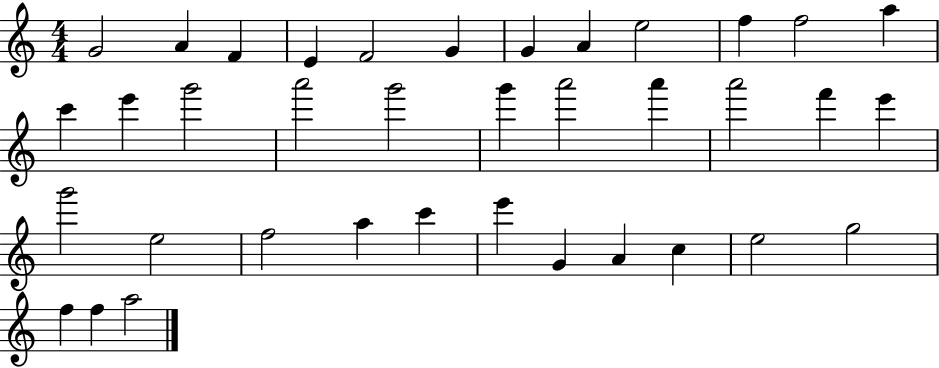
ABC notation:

X:1
T:
M:4/4
L:1/8
K:C
G4 A2 F2 | E2 F4 G2 | G2 A2 e4 | f2 f4 a2 |
c'2 e'2 g'4 | a'4 g'4 | g'2 a'4 a'2 | a'4 f'2 e'2 |
g'4 e4 | f4 a2 c'2 | e'2 G2 A2 c2 | e4 g4 |
f2 f2 a4 |]